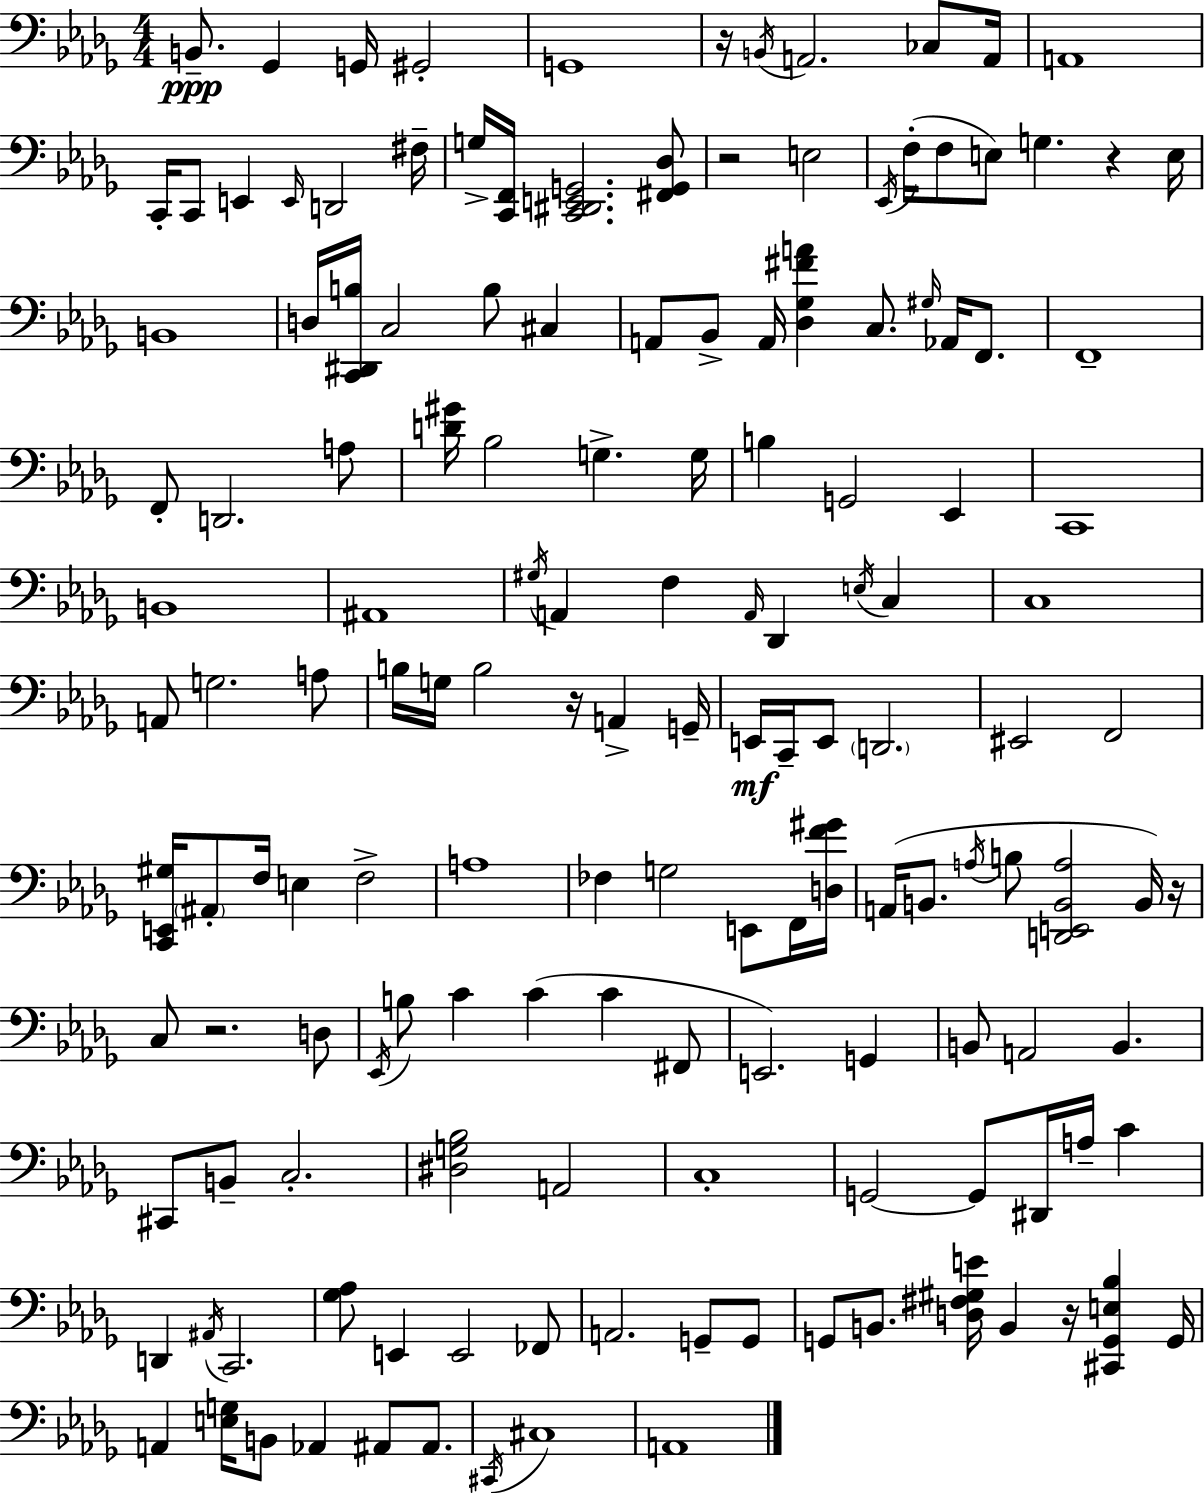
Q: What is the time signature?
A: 4/4